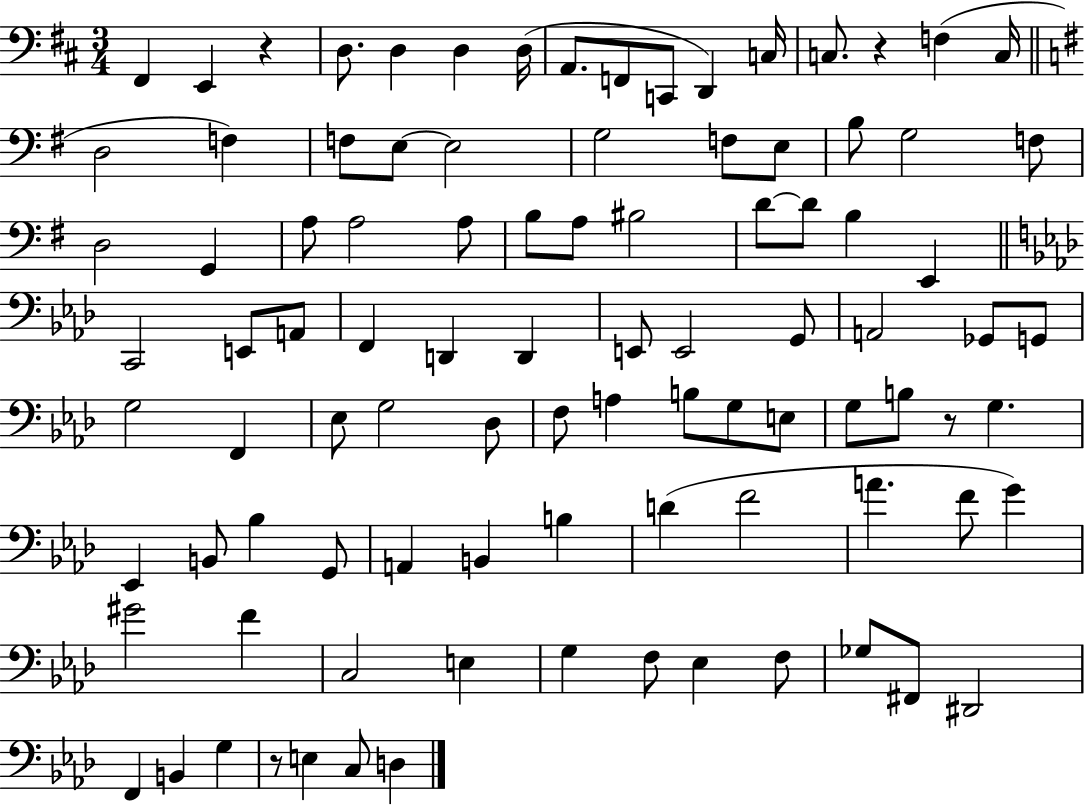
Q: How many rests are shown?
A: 4